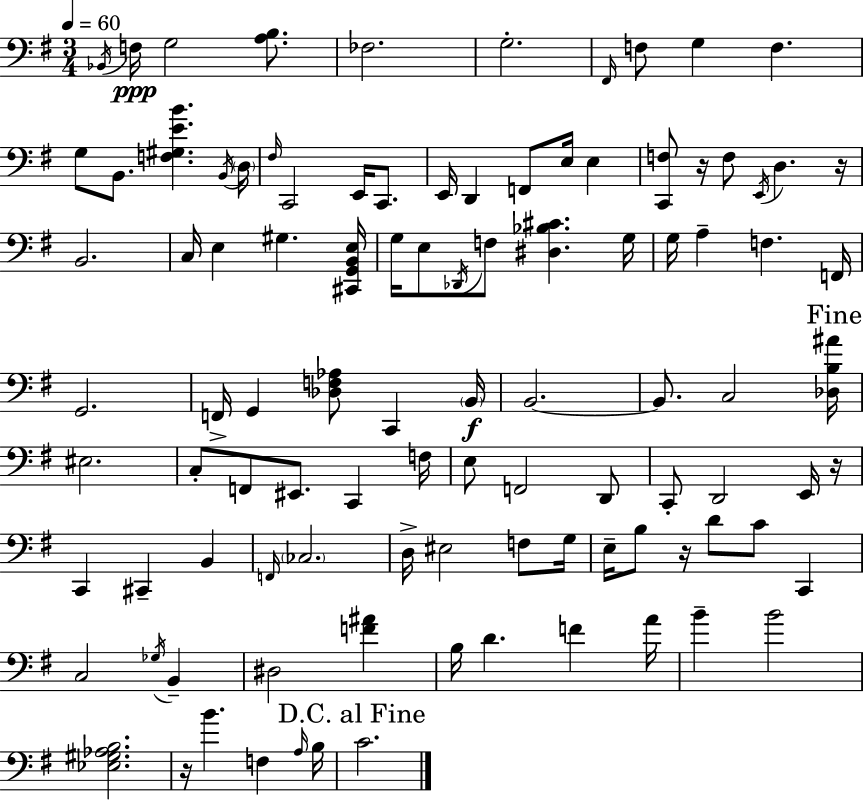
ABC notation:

X:1
T:
M:3/4
L:1/8
Q:1/4=60
K:Em clef=bass
{/_B,,/2} !ppp!=F,/2 G,4 [A,=B,]3/2 | _F,6 | .G,6 | {F,,/2} =F, G,2 =F,3 |
G, B,,3/2 [=F,^G,EB]3 {/B,,/2} D,/2 | {F,/2} C,,4 E,,/2 C,,3/2 | E,,/2 D,,2 =F,, E,/2 E,2 | [C,,=F,] z/2 =F, {/E,,/2} D,3 z/2 |
B,,6 | C,/2 E,2 ^G,3 [^C,,=G,,B,,E,]/2 | G,/2 E, {/_D,,/2} =F, [^D,_B,^C]3 G,/2 | G,/2 !tenuto!A,2 =F,3 =F,,/2 |
G,,6 | !accent!=F,,/2 G,,2 [_D,=F,_A,] C,,2 !f!B,,/2 | B,,6- | B,,3/2 C,4 [_D,B,^A]/2 "^Fine"|
^E,6 | .C, =F,, ^E,,3/2 C,,2 =F,/2 | E, =F,,4 D,, | .C,, D,,4 E,,/2 z/2 |
C,,2 !tenuto!^C,,2 B,,2 | {=F,,/2} _C,6 | !accent!D,/2 ^E,4 =F, G,/2 | !tenuto!E,/2 B, z/2 D C C,,2 |
C,4 {/_G,/2} !tenuto!B,,2 | ^D,4 [=F^A]2 | B,/2 D3 =F2 A/2 | !tenuto!B2 B4 |
[_E,^G,_A,B,]6 | z/2 B3 =F,2 {A,/2} B,/2 | C6 "^D.C. al Fine"|]